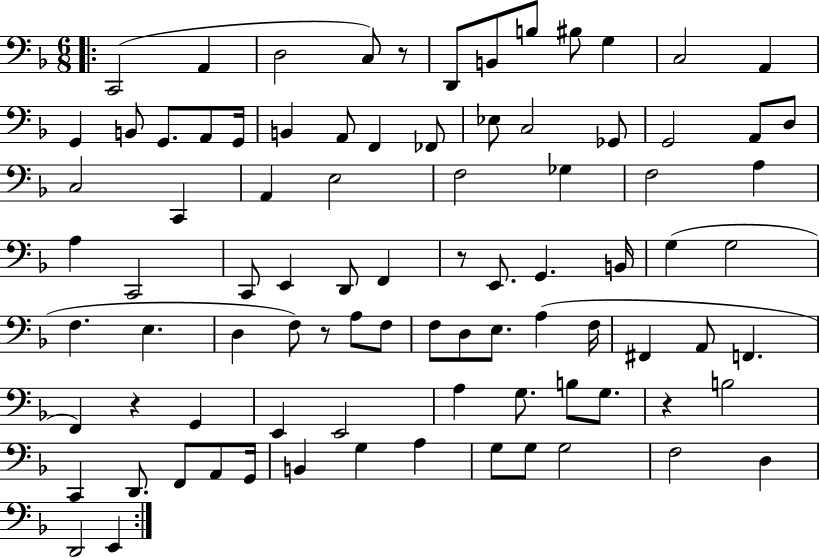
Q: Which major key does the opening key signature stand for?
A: F major